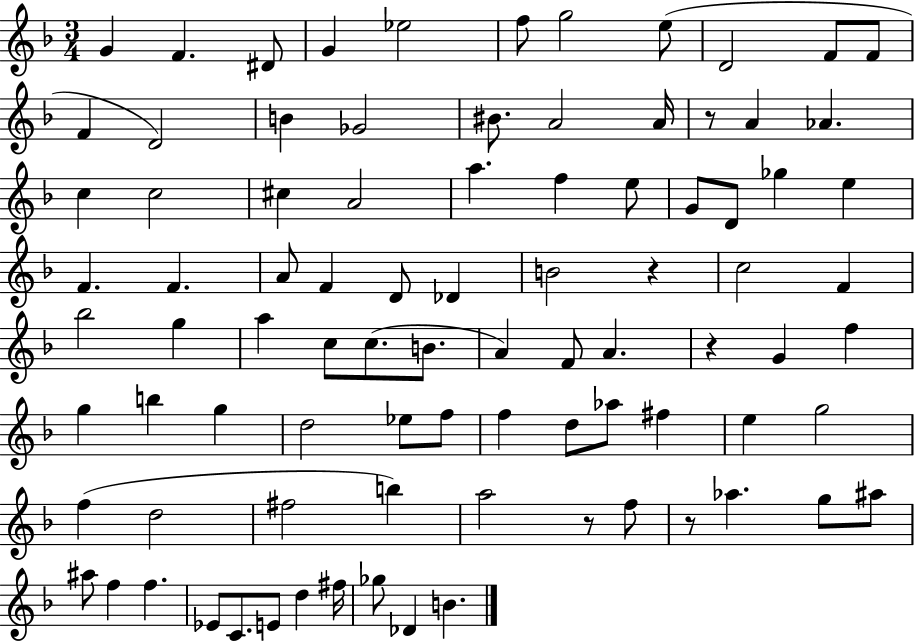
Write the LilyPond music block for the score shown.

{
  \clef treble
  \numericTimeSignature
  \time 3/4
  \key f \major
  g'4 f'4. dis'8 | g'4 ees''2 | f''8 g''2 e''8( | d'2 f'8 f'8 | \break f'4 d'2) | b'4 ges'2 | bis'8. a'2 a'16 | r8 a'4 aes'4. | \break c''4 c''2 | cis''4 a'2 | a''4. f''4 e''8 | g'8 d'8 ges''4 e''4 | \break f'4. f'4. | a'8 f'4 d'8 des'4 | b'2 r4 | c''2 f'4 | \break bes''2 g''4 | a''4 c''8 c''8.( b'8. | a'4) f'8 a'4. | r4 g'4 f''4 | \break g''4 b''4 g''4 | d''2 ees''8 f''8 | f''4 d''8 aes''8 fis''4 | e''4 g''2 | \break f''4( d''2 | fis''2 b''4) | a''2 r8 f''8 | r8 aes''4. g''8 ais''8 | \break ais''8 f''4 f''4. | ees'8 c'8. e'8 d''4 fis''16 | ges''8 des'4 b'4. | \bar "|."
}